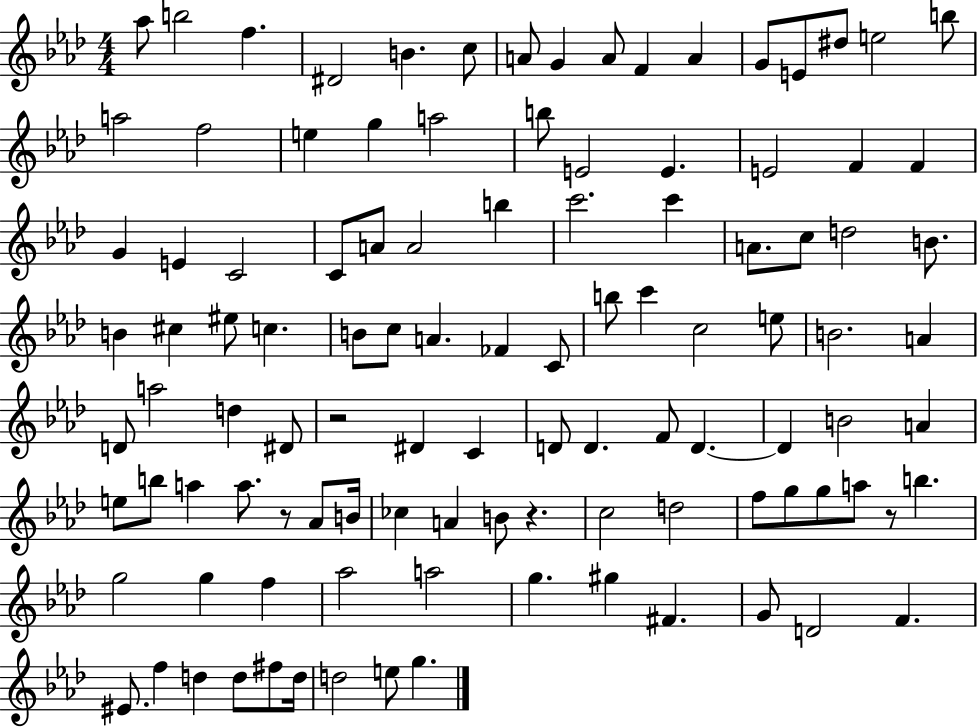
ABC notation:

X:1
T:
M:4/4
L:1/8
K:Ab
a =b4 f3 | ^D4 =B3 c | =A G2 =A F2 =A2 | G =E ^d =e4 =b |
=a4 f4 | =e2 g2 =a4 | =b =E4 =E3 | =E4 F2 F2 |
G2 =E2 C4 | C =A =A4 =b2 | c'6 c'2 | =A3/2 c =d4 =B3/2 |
=B2 ^c2 ^e =c3 | =B c =A3 _F2 C | =b c'2 c4 =e | =B6 =A2 |
=D =a4 =d2 ^D | z4 ^D2 C2 | =D =D3 F =D3- | =D2 =B4 =A2 |
=e =b =a2 =a3/2 z _A =B/2 | _c2 =A2 =B z3 | c4 =d4 | f g g =a z =b3 |
g4 g2 f2 | a4 =a4 | g3 ^g2 ^F3 | G =D4 F3 |
^E3/2 f2 =d2 =d ^f =d/2 | =d4 =e g3 |]